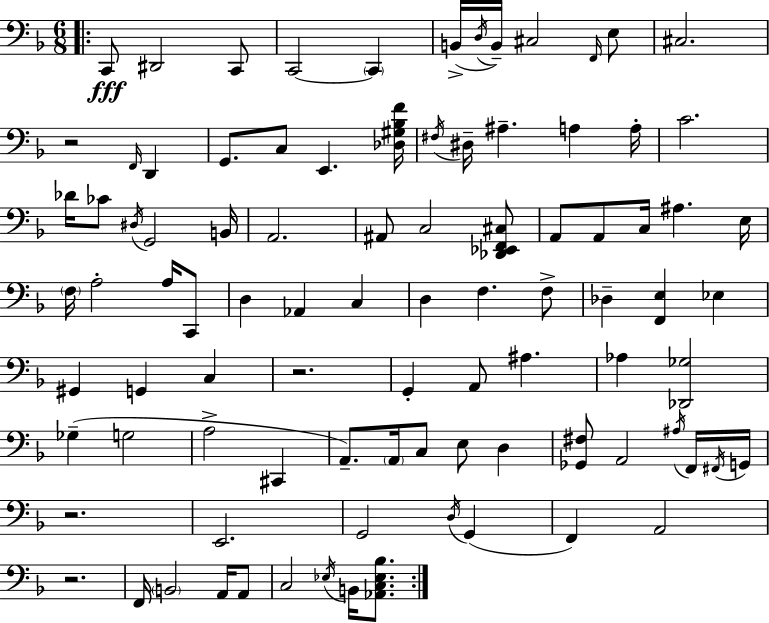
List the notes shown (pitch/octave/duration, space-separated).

C2/e D#2/h C2/e C2/h C2/q B2/s {D3/s} B2/s C#3/h {F2/s} E3/e C#3/h. R/h {F2/s} D2/q G2/e. C3/e E2/q. [Db3,G#3,Bb3,F4]/s {F#3/s} D#3/s A#3/q. A3/q A3/s C4/h. Db4/s Cb4/e {D#3/s} G2/h B2/s A2/h. A#2/e C3/h [Db2,Eb2,F2,C#3]/e A2/e A2/e C3/s A#3/q. E3/s F3/s A3/h A3/s C2/e D3/q Ab2/q C3/q D3/q F3/q. F3/e Db3/q [F2,E3]/q Eb3/q G#2/q G2/q C3/q R/h. G2/q A2/e A#3/q. Ab3/q [Db2,Gb3]/h Gb3/q G3/h A3/h C#2/q A2/e. A2/s C3/e E3/e D3/q [Gb2,F#3]/e A2/h {A#3/s} F2/s {F#2/s} G2/s R/h. E2/h. G2/h {D3/s} G2/q F2/q A2/h R/h. F2/s B2/h A2/s A2/e C3/h {Eb3/s} B2/s [Ab2,C3,Eb3,Bb3]/e.